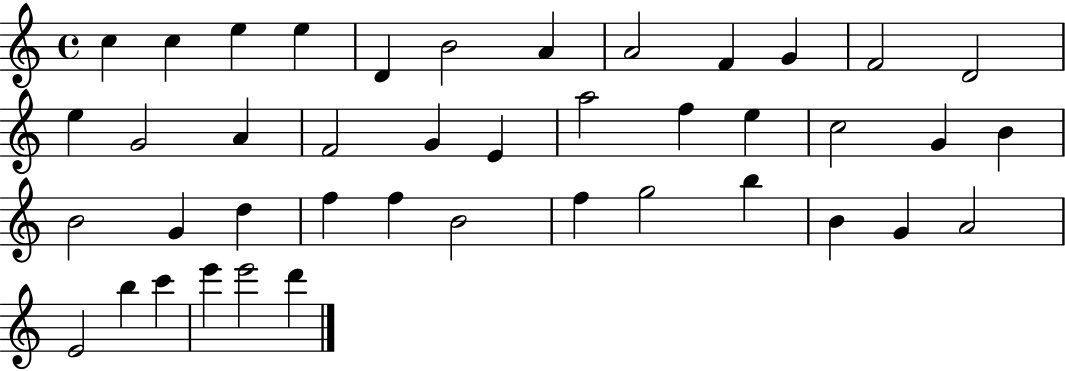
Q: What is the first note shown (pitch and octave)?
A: C5